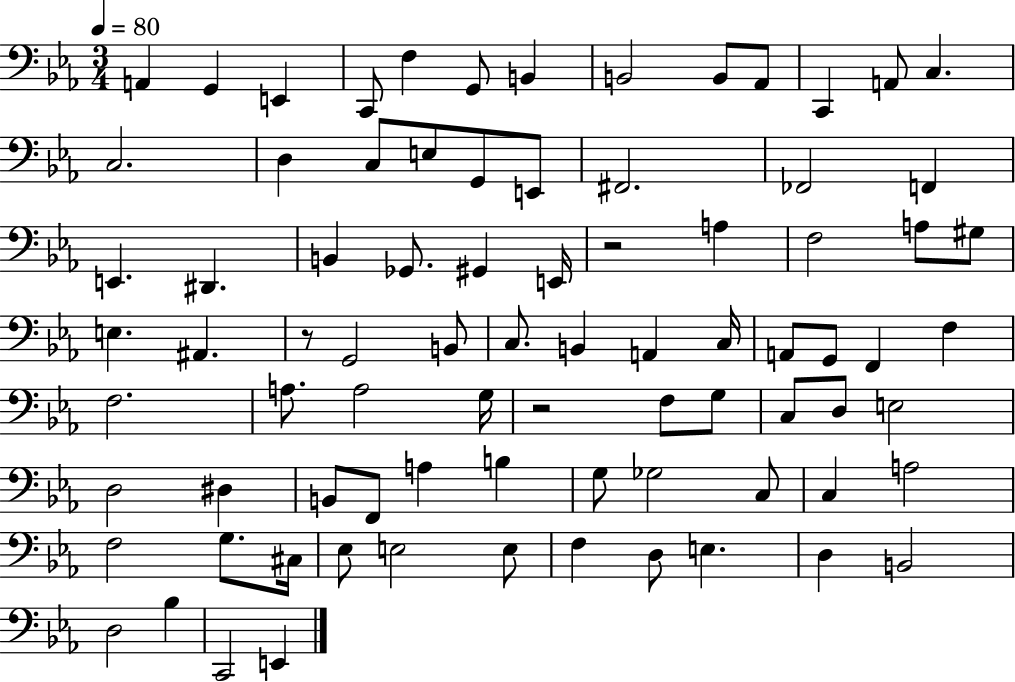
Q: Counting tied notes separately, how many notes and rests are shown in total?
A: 82